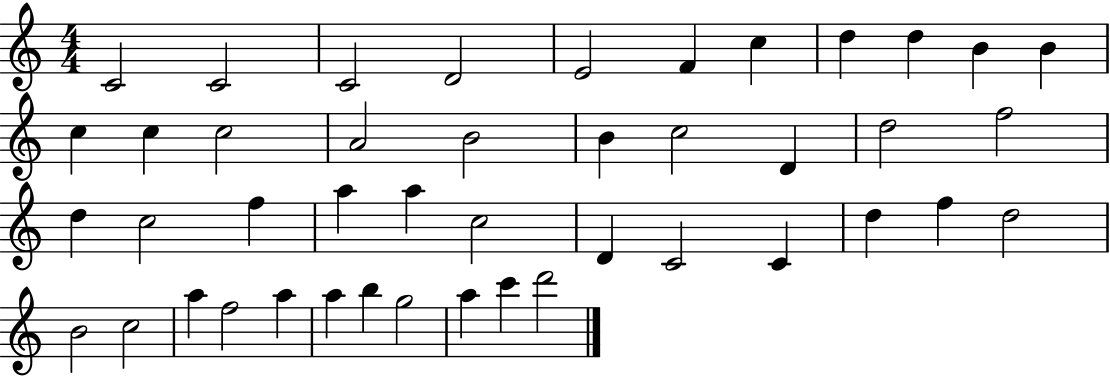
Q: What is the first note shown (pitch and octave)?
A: C4